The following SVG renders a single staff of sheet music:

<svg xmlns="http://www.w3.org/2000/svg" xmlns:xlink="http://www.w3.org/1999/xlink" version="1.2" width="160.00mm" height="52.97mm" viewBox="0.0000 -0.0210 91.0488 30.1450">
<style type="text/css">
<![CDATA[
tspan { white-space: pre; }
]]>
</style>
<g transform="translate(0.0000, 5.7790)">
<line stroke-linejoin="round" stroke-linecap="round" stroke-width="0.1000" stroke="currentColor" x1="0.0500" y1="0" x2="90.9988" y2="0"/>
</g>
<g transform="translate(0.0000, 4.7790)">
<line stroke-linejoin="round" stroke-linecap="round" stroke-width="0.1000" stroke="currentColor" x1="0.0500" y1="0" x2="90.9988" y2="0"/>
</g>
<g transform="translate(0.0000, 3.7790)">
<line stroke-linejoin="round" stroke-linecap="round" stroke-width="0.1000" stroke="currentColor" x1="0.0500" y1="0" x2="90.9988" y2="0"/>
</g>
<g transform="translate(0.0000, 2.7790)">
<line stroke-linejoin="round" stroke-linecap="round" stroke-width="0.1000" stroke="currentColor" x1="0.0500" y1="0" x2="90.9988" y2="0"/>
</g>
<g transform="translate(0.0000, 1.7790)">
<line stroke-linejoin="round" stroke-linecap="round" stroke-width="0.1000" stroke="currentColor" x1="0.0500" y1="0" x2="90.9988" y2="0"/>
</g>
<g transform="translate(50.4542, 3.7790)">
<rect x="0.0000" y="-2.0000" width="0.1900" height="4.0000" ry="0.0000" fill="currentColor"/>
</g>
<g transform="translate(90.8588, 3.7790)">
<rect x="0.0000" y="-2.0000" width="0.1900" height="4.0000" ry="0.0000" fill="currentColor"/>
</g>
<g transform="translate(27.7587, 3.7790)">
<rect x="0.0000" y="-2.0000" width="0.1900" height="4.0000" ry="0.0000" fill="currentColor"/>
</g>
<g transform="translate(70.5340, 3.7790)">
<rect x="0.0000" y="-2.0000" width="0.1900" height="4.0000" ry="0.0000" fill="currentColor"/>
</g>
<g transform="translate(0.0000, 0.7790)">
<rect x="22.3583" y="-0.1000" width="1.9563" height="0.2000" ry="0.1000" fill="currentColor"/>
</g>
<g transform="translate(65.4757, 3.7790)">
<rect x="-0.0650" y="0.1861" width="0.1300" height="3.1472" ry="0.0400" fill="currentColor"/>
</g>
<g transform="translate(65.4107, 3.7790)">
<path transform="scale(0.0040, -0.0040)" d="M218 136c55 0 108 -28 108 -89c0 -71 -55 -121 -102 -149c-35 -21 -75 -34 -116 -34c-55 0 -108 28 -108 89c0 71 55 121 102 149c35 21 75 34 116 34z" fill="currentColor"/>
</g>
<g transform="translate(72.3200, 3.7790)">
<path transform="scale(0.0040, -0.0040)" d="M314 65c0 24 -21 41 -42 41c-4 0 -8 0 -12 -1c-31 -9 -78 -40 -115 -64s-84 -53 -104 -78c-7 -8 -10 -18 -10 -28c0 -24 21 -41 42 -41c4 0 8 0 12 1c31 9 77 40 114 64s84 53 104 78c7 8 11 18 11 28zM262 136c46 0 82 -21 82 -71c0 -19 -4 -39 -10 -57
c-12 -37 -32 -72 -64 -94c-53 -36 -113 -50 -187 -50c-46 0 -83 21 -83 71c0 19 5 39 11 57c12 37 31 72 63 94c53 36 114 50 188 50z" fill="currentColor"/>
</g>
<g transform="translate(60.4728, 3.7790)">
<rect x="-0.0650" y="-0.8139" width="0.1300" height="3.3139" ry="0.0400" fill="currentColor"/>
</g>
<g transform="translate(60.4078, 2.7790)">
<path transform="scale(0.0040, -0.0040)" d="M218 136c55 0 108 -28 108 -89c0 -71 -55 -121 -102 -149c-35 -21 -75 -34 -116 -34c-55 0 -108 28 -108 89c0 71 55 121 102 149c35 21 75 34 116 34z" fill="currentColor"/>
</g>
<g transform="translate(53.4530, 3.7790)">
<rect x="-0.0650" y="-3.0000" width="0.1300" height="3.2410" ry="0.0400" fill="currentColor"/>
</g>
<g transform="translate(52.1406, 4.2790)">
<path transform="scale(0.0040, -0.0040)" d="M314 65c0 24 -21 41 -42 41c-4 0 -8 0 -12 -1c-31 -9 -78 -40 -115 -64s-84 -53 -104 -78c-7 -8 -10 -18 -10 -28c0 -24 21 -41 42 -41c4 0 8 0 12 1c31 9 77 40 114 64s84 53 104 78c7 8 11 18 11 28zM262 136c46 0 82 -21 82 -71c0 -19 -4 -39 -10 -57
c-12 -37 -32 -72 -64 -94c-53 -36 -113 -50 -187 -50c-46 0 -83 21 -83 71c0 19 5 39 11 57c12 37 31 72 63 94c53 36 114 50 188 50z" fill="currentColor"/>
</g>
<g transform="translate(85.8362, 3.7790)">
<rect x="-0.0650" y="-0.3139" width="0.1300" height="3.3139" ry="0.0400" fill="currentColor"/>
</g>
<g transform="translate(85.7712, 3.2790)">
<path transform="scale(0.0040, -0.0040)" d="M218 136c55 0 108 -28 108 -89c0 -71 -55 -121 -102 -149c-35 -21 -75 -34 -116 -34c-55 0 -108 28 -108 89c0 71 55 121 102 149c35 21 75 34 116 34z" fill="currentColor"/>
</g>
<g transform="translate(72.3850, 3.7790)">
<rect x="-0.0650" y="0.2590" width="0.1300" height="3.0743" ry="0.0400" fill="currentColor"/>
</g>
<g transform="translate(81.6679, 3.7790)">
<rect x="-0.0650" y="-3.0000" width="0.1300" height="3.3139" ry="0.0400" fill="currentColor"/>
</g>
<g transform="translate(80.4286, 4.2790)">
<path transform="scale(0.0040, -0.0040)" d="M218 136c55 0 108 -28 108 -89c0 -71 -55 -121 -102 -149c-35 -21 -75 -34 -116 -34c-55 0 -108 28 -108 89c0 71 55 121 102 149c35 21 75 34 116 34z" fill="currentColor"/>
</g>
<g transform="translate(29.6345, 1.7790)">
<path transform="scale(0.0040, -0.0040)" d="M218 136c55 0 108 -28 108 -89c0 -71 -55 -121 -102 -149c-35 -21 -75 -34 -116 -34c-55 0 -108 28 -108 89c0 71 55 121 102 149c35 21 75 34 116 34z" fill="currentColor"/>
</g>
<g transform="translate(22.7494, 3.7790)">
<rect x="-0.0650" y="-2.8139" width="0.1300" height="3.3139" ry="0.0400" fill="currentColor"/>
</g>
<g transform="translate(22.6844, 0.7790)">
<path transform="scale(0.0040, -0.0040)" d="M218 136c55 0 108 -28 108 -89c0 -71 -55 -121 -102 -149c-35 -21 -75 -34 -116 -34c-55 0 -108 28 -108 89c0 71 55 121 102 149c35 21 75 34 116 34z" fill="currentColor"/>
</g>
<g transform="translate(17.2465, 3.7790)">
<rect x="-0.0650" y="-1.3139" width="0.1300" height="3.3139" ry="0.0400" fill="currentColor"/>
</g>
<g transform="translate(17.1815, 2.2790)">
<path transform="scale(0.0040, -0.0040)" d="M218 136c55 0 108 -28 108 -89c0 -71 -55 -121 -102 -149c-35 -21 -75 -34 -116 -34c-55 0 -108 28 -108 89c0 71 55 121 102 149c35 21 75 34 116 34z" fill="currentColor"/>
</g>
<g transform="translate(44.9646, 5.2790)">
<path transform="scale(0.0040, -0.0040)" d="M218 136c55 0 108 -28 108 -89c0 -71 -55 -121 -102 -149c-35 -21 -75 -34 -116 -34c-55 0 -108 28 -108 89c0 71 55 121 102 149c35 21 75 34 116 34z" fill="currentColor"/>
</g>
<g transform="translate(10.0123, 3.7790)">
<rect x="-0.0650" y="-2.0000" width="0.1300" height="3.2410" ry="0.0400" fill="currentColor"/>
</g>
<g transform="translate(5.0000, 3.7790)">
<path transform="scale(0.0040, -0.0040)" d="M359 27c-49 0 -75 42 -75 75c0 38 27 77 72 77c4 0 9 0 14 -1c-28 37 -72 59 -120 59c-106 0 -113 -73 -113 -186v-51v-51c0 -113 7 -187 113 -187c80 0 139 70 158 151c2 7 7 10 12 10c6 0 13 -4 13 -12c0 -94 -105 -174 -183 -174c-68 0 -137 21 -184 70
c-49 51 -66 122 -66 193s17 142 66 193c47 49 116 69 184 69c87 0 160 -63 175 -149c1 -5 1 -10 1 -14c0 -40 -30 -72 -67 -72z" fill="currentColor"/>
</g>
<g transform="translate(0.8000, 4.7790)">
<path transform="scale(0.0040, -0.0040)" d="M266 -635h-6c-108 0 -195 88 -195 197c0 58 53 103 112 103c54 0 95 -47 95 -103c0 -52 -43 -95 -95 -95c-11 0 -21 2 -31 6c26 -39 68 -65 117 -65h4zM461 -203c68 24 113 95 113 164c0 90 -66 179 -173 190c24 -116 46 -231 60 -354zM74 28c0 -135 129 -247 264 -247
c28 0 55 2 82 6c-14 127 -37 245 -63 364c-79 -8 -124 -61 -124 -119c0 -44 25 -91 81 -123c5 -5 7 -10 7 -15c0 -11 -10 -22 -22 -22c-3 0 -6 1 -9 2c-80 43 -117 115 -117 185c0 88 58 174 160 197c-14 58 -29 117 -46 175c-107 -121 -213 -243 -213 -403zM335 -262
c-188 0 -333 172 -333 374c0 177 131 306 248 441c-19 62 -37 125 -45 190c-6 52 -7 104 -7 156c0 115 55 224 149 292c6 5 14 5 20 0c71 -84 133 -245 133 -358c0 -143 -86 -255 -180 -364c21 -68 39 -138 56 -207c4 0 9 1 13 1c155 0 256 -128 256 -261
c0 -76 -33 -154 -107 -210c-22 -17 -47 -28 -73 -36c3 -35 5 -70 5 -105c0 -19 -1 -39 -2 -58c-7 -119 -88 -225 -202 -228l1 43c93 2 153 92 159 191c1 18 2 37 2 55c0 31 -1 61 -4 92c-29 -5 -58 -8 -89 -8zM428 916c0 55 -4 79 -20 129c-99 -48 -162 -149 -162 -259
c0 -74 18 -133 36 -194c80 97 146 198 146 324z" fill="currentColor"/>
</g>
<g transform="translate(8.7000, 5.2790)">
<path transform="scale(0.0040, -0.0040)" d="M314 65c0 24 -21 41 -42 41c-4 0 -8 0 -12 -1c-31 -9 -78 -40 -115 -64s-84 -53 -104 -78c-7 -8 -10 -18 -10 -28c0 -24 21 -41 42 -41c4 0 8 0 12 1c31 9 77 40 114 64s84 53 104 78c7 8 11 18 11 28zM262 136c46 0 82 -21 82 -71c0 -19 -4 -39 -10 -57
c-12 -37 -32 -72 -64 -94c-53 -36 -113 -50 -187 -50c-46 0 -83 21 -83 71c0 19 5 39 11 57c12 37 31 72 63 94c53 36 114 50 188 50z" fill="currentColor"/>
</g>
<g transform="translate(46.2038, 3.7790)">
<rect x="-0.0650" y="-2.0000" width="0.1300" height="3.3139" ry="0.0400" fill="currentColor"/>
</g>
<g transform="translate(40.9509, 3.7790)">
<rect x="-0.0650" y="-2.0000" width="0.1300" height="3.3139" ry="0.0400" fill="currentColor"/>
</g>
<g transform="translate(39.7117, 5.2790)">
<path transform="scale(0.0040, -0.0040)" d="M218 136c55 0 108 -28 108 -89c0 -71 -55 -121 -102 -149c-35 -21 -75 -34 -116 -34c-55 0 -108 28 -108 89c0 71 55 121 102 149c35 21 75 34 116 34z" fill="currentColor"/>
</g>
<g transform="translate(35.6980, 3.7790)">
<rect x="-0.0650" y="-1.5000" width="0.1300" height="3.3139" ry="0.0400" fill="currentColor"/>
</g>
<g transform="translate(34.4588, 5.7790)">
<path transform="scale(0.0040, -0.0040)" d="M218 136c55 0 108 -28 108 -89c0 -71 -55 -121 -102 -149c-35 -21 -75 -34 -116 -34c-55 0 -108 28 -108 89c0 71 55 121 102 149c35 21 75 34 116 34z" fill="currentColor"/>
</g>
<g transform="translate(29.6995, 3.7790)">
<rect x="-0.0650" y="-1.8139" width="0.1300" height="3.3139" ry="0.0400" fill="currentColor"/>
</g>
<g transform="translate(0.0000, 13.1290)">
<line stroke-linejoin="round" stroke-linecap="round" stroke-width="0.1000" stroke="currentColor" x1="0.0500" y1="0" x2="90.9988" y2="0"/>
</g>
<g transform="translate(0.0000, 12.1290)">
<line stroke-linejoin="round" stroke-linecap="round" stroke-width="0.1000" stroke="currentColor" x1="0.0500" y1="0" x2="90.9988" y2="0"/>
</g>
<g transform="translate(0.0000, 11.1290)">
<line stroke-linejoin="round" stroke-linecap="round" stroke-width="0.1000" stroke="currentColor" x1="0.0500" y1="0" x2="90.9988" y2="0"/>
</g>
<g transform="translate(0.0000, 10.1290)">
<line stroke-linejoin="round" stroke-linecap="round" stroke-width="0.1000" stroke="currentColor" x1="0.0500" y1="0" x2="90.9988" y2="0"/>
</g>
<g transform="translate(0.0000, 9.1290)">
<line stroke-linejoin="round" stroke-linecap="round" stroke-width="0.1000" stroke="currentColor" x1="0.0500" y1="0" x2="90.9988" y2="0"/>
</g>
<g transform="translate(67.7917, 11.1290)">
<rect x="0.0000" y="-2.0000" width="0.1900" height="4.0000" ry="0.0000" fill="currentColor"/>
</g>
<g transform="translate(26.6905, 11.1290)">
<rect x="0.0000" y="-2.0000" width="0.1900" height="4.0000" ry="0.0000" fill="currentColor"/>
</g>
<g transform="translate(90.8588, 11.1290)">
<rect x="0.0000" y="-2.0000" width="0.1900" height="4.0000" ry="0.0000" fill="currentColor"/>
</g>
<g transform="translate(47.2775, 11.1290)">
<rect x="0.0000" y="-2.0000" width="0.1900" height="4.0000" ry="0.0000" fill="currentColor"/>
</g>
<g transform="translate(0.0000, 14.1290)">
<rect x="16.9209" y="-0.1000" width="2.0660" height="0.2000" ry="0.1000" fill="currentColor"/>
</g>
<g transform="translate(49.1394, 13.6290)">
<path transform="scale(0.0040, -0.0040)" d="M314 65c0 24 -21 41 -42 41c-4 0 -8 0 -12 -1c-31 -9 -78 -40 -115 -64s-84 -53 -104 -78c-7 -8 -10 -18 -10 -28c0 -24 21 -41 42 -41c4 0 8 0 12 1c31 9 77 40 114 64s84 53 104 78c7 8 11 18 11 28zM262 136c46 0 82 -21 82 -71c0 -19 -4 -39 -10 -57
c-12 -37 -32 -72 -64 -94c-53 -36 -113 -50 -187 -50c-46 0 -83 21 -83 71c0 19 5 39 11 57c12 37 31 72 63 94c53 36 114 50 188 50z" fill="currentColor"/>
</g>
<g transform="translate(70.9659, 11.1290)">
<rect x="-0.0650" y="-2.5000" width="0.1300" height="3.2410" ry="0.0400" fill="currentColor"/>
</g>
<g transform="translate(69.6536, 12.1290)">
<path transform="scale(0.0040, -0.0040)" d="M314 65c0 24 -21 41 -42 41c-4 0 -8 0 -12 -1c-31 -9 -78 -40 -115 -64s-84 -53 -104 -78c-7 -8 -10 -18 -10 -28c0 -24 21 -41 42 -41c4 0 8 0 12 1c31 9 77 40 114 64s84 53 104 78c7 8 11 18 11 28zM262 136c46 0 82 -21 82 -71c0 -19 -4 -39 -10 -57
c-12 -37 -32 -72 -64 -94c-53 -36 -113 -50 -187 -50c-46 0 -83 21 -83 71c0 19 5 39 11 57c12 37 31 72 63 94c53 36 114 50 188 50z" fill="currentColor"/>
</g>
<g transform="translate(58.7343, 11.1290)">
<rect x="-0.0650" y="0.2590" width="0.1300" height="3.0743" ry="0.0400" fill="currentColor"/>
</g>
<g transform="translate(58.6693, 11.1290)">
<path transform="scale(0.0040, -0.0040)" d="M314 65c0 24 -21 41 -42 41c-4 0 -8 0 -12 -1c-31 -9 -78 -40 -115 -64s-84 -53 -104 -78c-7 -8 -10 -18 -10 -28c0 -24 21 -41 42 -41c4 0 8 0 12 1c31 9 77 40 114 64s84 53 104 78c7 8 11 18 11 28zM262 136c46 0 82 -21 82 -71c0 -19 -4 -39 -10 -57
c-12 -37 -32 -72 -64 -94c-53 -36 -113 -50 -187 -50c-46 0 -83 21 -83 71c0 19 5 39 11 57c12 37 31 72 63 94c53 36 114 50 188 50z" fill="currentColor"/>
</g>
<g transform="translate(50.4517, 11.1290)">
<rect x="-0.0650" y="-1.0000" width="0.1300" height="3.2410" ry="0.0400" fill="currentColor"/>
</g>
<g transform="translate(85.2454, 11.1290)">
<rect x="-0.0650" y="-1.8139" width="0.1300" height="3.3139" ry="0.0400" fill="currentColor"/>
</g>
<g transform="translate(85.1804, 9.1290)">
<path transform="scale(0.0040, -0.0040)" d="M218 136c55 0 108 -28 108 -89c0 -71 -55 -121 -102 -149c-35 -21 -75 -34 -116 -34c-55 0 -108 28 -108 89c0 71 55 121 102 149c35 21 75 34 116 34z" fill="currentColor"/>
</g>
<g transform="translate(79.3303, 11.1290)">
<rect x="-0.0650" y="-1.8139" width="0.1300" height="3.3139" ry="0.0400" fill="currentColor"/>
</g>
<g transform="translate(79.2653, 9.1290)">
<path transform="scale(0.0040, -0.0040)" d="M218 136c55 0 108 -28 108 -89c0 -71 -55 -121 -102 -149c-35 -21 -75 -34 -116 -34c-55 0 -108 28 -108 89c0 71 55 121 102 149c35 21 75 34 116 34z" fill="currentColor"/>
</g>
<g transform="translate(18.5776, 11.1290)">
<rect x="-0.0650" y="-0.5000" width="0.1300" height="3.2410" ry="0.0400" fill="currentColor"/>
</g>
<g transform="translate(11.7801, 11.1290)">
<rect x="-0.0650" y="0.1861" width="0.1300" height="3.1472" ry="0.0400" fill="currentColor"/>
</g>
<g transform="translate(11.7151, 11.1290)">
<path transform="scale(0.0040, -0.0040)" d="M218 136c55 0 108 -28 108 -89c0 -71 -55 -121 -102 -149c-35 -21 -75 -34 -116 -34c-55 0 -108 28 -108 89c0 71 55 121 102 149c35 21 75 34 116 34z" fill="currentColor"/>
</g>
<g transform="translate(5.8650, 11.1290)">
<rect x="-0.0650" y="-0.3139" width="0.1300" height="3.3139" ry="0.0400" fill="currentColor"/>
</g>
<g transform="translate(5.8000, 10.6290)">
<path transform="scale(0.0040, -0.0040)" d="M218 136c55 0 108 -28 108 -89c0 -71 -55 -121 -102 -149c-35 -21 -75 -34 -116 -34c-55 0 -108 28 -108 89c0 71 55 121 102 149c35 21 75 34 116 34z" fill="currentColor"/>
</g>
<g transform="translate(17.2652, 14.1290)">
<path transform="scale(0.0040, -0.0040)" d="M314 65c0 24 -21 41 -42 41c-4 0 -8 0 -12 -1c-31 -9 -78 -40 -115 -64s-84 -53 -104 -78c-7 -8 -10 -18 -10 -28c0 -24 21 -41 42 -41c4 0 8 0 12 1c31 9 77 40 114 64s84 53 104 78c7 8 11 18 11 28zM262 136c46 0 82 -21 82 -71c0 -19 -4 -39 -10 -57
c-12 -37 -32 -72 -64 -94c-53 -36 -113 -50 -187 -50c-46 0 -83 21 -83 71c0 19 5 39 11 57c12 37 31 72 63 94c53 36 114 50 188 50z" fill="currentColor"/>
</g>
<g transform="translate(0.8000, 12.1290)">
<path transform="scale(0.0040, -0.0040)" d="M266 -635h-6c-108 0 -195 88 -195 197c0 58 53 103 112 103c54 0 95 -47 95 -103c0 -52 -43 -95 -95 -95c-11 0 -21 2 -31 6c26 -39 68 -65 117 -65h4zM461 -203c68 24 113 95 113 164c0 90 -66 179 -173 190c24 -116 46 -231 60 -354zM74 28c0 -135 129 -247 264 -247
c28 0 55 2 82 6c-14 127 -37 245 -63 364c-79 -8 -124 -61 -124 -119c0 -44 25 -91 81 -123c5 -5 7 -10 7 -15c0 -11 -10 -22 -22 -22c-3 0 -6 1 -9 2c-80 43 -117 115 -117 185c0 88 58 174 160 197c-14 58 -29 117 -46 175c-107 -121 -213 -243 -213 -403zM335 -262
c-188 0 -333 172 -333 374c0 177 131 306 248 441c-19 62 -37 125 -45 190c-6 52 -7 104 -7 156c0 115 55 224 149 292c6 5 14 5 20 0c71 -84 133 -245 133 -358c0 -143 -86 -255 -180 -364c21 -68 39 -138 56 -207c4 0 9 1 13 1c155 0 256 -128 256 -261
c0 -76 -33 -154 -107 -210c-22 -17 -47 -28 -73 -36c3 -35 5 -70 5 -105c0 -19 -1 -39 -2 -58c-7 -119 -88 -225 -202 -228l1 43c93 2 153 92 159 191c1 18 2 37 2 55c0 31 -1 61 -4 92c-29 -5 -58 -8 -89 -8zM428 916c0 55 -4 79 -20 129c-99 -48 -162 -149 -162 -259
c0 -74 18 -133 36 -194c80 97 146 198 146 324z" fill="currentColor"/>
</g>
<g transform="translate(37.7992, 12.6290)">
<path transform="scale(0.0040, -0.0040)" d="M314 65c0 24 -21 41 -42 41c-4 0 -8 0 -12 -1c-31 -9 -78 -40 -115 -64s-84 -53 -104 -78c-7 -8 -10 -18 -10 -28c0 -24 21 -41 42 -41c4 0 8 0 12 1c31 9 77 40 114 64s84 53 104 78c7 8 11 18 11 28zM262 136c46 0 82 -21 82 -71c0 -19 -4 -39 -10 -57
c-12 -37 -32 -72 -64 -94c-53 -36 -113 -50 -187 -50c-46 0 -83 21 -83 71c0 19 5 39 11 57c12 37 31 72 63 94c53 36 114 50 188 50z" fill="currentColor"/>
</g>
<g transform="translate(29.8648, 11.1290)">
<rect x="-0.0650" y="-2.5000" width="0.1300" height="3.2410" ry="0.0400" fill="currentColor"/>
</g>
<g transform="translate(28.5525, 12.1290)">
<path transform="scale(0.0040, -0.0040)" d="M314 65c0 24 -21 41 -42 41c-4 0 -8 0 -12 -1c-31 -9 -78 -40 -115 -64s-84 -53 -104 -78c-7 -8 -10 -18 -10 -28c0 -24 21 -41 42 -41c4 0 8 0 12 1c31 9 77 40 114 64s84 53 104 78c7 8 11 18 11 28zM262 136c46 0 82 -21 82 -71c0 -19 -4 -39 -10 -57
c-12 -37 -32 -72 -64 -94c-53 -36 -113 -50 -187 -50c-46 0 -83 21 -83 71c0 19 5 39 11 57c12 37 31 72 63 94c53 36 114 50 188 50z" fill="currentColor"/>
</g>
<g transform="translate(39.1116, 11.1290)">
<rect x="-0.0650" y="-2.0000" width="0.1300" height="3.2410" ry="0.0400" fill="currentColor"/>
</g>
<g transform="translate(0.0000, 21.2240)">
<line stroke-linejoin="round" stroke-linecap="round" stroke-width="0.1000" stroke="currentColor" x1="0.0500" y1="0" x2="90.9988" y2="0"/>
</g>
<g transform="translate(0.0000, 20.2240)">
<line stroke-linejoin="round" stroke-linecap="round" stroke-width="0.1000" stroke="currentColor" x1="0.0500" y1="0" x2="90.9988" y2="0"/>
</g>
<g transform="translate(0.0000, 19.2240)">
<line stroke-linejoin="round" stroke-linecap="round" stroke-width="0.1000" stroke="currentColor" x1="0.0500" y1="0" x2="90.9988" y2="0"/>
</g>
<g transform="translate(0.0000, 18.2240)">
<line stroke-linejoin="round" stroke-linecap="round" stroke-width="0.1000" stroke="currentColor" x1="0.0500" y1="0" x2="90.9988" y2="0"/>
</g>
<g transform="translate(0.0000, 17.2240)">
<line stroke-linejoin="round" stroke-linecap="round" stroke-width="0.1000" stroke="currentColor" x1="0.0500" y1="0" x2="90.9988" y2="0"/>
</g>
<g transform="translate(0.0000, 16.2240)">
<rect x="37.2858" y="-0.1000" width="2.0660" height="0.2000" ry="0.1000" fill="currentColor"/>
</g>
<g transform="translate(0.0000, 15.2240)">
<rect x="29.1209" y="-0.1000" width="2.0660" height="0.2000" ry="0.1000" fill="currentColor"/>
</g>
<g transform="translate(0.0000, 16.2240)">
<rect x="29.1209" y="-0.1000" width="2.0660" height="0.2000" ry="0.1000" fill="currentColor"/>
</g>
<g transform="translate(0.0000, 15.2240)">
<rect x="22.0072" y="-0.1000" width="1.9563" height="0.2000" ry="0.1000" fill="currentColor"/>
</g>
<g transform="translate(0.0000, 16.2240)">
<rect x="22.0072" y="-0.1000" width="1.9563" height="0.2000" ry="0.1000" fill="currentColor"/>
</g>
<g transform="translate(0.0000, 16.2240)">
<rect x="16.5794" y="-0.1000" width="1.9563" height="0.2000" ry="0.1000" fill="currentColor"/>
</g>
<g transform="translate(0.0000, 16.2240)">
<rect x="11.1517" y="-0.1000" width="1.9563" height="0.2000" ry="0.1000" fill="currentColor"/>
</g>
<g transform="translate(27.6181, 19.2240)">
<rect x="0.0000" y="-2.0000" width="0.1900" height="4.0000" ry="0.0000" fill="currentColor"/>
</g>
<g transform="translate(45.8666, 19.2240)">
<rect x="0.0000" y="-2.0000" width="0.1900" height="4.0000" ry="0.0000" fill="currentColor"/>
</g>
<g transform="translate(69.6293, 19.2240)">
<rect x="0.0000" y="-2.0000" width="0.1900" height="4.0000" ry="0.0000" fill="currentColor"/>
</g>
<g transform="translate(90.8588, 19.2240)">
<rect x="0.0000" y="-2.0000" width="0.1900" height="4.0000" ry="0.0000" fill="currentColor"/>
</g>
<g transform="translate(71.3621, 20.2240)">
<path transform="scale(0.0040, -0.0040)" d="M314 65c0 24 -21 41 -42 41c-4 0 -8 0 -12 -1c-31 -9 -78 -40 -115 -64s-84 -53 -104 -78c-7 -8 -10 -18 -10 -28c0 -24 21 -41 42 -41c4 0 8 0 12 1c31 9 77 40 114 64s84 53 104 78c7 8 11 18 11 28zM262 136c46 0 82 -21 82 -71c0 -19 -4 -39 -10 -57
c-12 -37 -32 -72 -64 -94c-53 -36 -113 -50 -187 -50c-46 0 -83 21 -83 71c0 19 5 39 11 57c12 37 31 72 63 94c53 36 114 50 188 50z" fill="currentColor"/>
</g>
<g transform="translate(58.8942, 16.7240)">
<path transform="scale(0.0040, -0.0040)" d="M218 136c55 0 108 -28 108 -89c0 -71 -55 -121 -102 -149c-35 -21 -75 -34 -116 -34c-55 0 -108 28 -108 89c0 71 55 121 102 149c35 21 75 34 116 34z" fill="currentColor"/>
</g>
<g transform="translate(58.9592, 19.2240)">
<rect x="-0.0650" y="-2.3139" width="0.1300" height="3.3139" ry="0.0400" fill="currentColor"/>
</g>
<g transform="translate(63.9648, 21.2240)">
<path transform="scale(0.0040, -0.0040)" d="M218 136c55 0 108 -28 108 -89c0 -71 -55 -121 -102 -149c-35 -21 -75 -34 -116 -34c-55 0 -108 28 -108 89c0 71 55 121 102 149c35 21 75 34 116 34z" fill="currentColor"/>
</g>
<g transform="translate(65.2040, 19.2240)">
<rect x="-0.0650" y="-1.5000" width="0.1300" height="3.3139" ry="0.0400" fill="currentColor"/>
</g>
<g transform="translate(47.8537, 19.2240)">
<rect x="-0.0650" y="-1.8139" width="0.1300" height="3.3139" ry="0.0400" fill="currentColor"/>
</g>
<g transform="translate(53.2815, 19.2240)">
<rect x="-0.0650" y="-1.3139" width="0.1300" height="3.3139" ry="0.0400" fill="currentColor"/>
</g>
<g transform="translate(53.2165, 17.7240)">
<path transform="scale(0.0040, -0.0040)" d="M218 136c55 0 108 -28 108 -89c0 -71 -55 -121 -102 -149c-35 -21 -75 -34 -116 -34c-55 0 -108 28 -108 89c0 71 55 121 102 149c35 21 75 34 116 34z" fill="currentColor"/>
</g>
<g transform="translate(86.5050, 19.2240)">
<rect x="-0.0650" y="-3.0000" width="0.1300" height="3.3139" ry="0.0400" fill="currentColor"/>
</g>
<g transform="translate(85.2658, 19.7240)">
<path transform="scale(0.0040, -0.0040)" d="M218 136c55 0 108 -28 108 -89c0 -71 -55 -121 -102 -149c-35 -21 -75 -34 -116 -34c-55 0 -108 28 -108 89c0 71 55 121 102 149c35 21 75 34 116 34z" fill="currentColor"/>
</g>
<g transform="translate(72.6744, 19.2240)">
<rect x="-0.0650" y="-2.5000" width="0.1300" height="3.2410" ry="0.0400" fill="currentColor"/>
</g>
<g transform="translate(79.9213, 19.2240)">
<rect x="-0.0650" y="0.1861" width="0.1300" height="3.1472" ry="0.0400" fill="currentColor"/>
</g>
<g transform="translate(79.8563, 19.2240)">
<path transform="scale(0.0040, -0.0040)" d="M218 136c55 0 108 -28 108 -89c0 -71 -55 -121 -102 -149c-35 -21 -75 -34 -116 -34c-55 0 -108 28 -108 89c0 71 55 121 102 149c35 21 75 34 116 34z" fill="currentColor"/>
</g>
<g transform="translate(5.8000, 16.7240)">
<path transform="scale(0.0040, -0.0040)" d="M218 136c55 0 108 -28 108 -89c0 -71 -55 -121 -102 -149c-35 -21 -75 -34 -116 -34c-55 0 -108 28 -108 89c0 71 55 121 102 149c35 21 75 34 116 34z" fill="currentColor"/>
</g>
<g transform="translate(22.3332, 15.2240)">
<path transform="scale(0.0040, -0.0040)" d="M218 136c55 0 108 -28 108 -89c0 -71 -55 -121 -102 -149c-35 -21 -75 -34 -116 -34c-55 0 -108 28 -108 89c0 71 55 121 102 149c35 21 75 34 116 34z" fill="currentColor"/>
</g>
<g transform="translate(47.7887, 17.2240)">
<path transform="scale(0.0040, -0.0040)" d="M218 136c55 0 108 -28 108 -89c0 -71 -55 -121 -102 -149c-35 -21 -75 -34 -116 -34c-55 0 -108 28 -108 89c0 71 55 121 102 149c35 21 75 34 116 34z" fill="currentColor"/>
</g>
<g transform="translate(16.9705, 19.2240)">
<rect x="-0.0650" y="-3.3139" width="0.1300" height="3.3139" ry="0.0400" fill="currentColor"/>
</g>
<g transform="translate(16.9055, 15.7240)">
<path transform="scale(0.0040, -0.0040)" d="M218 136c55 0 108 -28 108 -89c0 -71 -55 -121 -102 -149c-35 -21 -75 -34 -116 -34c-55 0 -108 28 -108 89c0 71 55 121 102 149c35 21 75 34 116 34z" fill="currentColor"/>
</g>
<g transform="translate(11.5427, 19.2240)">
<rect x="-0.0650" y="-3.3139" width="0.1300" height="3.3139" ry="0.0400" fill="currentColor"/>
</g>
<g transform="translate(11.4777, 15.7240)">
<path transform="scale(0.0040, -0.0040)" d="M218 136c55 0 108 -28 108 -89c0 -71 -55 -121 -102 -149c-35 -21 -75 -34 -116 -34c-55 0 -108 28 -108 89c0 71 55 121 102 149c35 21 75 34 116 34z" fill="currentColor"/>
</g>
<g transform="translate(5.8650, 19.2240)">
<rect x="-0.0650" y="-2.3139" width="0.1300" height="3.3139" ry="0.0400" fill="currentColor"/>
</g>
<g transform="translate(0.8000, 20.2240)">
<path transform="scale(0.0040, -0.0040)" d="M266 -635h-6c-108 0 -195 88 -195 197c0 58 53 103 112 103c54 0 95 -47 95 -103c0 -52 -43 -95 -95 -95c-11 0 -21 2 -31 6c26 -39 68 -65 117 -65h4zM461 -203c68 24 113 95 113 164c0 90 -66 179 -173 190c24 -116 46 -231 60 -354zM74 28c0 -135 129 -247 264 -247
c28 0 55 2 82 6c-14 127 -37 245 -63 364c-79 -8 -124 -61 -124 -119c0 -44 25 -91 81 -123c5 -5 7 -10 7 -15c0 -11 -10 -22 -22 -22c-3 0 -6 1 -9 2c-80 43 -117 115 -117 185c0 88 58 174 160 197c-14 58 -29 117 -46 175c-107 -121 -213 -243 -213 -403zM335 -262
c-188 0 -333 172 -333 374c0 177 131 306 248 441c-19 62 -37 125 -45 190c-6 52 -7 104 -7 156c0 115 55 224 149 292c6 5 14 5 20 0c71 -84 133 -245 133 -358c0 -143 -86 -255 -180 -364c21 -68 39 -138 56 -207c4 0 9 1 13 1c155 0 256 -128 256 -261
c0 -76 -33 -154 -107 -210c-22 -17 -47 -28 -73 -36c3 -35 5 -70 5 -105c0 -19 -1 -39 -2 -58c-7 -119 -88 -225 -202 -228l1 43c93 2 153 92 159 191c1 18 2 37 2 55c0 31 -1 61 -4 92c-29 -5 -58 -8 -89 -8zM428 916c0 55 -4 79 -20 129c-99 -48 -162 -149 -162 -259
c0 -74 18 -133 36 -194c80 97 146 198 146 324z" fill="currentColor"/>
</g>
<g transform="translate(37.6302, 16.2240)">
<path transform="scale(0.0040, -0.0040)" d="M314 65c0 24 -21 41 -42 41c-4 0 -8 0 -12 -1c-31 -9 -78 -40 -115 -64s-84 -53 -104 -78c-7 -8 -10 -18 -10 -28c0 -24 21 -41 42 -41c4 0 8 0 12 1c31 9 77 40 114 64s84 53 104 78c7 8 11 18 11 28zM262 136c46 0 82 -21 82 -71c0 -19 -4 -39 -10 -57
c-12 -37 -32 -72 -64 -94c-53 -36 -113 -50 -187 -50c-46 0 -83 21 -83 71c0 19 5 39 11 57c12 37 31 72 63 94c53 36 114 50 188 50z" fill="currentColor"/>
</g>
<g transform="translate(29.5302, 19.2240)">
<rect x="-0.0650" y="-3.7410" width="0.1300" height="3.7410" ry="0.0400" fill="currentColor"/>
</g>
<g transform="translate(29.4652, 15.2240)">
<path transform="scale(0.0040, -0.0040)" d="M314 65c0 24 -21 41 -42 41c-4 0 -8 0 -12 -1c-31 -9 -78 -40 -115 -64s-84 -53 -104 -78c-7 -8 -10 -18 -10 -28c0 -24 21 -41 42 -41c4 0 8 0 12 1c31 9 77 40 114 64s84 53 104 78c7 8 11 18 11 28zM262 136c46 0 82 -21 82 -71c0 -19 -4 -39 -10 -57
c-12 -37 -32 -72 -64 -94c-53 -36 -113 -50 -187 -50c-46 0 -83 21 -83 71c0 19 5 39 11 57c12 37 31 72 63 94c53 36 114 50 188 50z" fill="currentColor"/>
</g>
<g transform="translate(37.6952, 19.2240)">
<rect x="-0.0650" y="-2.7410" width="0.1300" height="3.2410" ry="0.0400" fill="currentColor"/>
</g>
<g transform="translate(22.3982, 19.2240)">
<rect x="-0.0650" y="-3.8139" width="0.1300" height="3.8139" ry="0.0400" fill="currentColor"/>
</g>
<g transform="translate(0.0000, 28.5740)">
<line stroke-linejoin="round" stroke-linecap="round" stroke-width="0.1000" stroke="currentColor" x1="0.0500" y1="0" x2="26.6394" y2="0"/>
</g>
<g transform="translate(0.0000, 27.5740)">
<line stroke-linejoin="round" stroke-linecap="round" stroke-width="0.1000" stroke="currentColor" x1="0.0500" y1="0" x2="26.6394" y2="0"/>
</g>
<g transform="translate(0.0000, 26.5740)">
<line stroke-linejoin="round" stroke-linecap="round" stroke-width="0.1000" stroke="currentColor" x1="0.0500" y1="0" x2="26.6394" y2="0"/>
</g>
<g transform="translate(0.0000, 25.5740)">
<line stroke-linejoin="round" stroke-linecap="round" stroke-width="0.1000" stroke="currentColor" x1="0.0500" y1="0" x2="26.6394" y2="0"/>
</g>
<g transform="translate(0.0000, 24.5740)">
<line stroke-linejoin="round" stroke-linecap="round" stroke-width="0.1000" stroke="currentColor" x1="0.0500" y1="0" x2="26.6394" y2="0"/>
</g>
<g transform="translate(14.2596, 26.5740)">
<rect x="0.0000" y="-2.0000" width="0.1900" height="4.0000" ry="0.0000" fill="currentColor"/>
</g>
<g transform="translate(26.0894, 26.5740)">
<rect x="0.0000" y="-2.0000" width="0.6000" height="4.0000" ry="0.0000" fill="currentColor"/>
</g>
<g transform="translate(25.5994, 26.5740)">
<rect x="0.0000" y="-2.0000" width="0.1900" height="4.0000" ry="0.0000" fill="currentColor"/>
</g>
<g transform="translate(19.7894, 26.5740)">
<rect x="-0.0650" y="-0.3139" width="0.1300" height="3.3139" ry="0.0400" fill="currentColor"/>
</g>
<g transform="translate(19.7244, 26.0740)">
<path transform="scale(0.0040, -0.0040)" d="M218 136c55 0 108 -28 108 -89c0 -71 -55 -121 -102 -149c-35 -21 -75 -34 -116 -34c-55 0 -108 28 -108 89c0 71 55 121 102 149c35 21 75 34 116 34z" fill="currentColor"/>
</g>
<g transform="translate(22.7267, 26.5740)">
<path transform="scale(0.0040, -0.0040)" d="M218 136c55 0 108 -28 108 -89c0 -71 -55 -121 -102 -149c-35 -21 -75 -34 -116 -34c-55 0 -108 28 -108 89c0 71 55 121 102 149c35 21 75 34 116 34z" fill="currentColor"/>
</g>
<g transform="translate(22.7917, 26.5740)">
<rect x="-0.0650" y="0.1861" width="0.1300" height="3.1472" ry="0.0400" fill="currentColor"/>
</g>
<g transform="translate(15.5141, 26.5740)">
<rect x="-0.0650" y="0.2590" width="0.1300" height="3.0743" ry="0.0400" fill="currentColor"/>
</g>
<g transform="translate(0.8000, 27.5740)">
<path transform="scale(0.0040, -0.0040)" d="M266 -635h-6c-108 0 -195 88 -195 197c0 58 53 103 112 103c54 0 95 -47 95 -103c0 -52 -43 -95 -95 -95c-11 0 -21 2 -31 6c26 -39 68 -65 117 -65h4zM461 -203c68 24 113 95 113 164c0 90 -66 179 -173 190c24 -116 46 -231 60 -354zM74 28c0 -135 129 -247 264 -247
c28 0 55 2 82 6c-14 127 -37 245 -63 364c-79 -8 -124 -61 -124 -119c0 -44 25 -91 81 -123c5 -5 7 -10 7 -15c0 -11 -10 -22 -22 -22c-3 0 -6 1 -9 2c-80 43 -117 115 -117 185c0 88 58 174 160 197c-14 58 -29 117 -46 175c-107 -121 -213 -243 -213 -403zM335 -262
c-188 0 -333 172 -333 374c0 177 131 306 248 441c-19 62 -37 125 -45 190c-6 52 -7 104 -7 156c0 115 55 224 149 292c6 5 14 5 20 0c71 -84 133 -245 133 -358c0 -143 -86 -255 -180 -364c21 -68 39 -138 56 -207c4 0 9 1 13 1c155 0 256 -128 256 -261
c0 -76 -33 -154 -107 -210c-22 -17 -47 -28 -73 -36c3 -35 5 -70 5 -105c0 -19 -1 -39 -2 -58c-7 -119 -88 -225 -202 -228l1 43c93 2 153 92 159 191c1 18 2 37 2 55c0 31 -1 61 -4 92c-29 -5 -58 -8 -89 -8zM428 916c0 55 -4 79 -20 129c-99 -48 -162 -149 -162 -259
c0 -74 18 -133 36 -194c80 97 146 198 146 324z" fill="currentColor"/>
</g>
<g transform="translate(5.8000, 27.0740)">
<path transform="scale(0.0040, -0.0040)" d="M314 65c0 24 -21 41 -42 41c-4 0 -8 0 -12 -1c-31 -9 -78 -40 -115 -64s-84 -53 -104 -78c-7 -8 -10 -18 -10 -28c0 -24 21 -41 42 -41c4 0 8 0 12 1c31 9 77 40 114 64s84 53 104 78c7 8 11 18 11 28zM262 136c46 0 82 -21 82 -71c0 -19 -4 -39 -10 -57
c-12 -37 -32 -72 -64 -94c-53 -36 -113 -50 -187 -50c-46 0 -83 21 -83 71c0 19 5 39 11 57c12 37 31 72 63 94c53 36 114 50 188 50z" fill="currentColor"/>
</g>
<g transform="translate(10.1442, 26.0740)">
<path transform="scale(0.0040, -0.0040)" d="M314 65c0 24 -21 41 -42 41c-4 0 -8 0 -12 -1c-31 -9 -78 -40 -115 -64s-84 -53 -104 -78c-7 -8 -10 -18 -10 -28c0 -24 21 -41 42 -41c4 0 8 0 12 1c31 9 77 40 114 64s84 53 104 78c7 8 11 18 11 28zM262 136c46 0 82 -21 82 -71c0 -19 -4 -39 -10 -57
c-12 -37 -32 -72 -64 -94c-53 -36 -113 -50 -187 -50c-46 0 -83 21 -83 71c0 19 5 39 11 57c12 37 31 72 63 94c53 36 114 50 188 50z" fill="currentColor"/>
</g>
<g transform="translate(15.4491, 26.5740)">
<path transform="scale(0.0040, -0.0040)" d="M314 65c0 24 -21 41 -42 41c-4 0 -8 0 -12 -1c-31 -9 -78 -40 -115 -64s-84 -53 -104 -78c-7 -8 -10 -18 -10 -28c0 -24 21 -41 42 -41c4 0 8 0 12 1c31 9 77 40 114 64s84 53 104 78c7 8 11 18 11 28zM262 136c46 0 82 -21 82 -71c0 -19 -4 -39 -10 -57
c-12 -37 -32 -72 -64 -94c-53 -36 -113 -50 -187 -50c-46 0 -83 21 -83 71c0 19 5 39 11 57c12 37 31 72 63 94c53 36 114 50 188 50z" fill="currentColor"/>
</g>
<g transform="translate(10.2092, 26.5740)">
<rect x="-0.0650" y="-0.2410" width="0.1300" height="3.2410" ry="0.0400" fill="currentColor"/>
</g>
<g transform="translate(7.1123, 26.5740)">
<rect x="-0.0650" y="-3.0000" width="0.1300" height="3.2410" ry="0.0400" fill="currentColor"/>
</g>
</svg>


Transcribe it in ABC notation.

X:1
T:
M:C
L:1/8
K:C
F4 e2 a2 | f2 E2 F2 F2 | A4 d2 B2 | B4 A2 c2 |
c2 B2 C4 | G4 F4 | D4 B4 | G4 f2 f2 |
g2 b2 b2 c'2 | c'4 a4 | f2 e2 g2 E2 | G4 B2 A2 |
A4 c4 | B4 c2 B2 |]